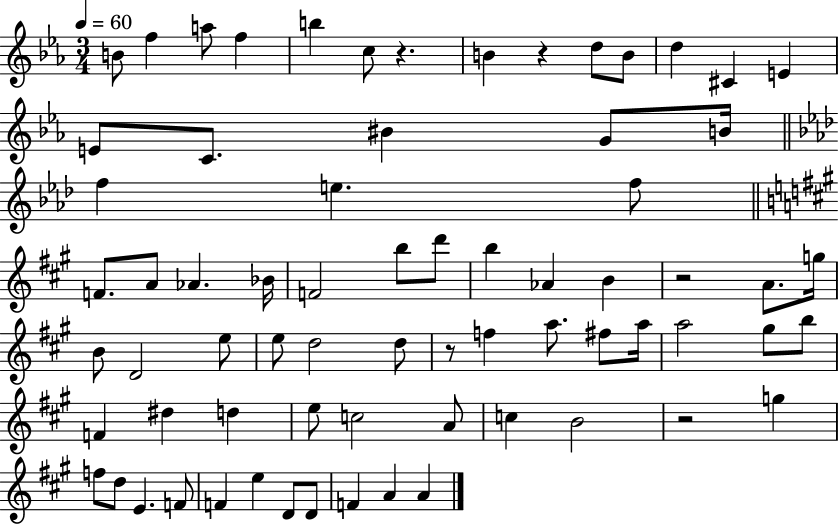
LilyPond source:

{
  \clef treble
  \numericTimeSignature
  \time 3/4
  \key ees \major
  \tempo 4 = 60
  b'8 f''4 a''8 f''4 | b''4 c''8 r4. | b'4 r4 d''8 b'8 | d''4 cis'4 e'4 | \break e'8 c'8. bis'4 g'8 b'16 | \bar "||" \break \key aes \major f''4 e''4. f''8 | \bar "||" \break \key a \major f'8. a'8 aes'4. bes'16 | f'2 b''8 d'''8 | b''4 aes'4 b'4 | r2 a'8. g''16 | \break b'8 d'2 e''8 | e''8 d''2 d''8 | r8 f''4 a''8. fis''8 a''16 | a''2 gis''8 b''8 | \break f'4 dis''4 d''4 | e''8 c''2 a'8 | c''4 b'2 | r2 g''4 | \break f''8 d''8 e'4. f'8 | f'4 e''4 d'8 d'8 | f'4 a'4 a'4 | \bar "|."
}